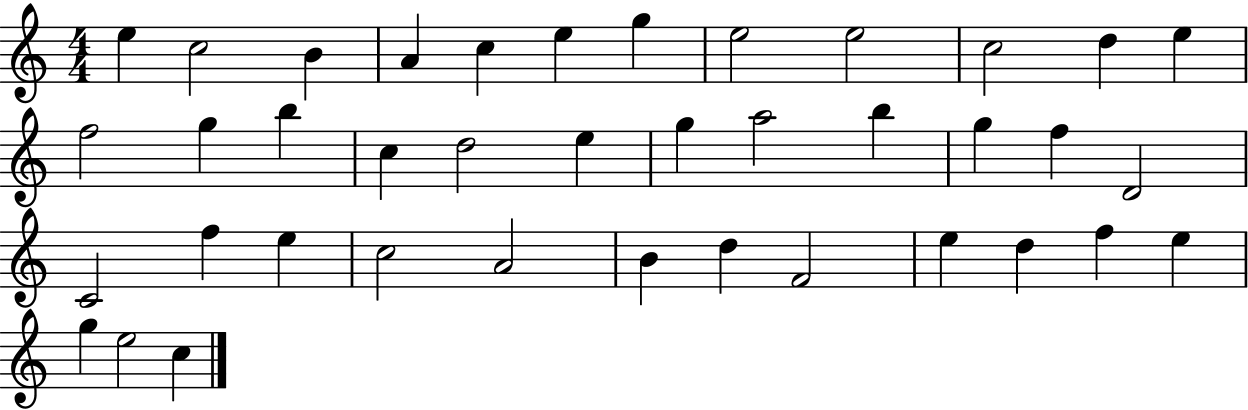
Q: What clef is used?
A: treble